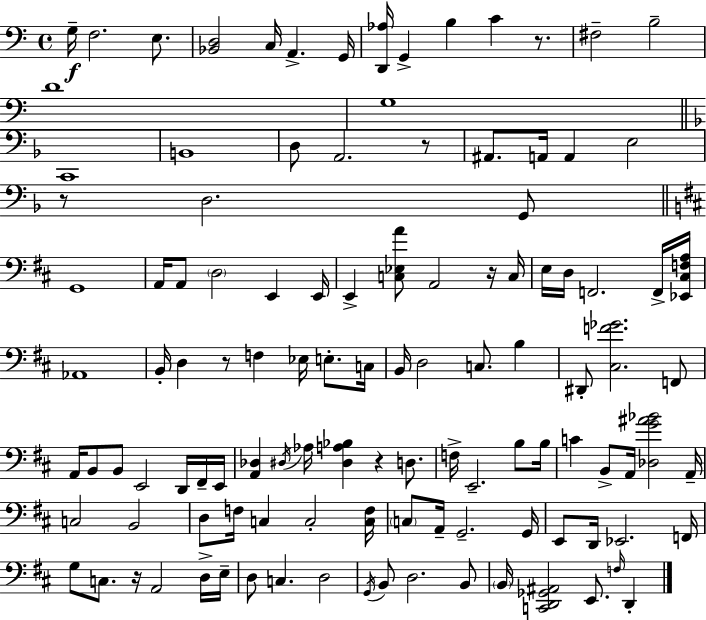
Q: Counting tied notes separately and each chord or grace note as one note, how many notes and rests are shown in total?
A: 114